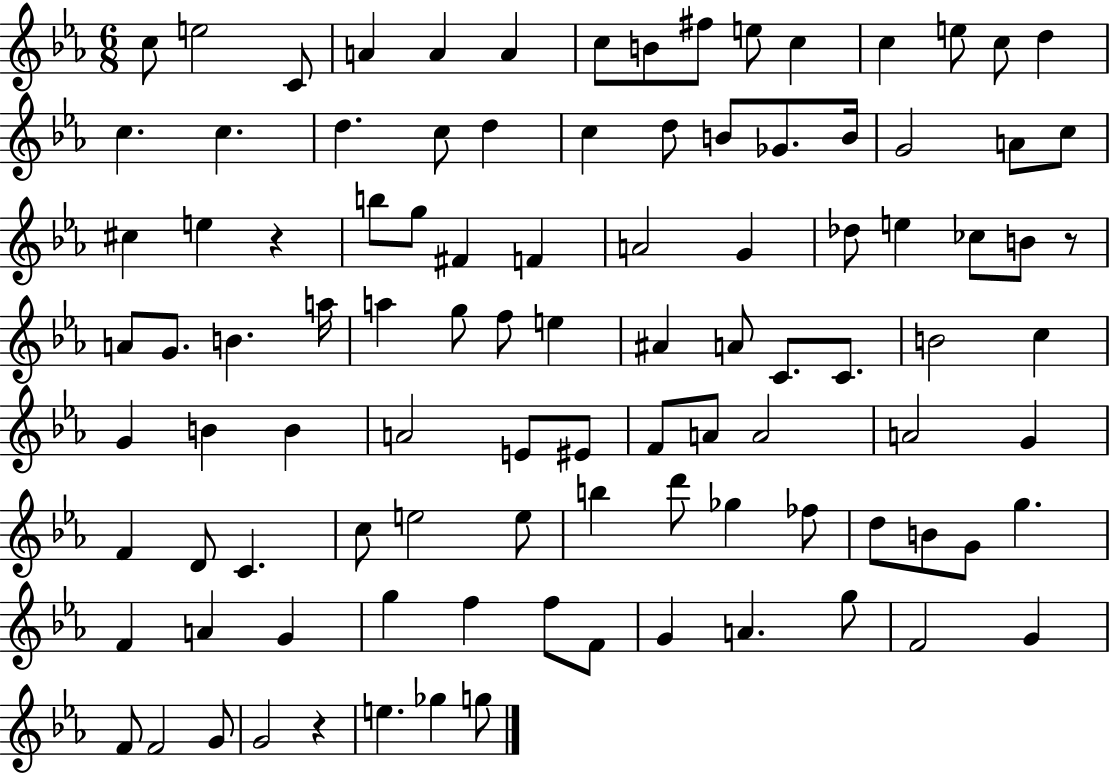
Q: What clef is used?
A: treble